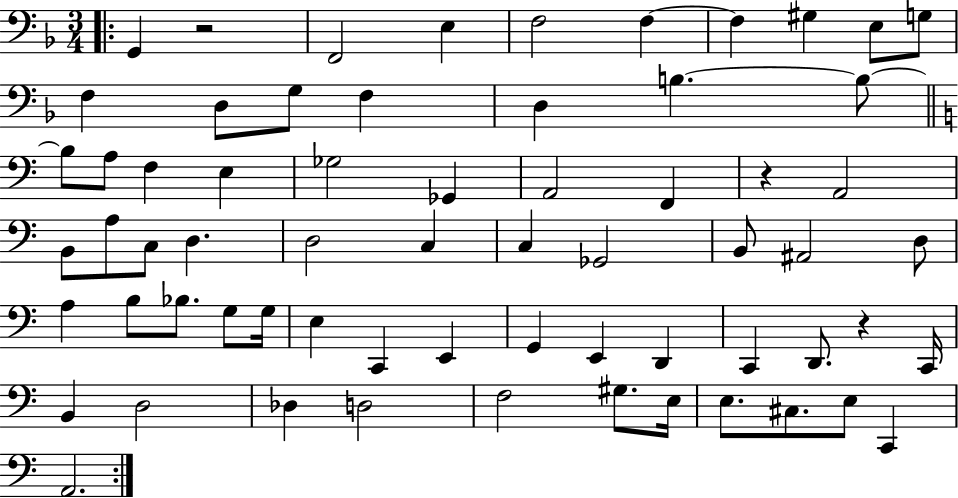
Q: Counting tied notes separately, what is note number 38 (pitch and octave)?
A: B3